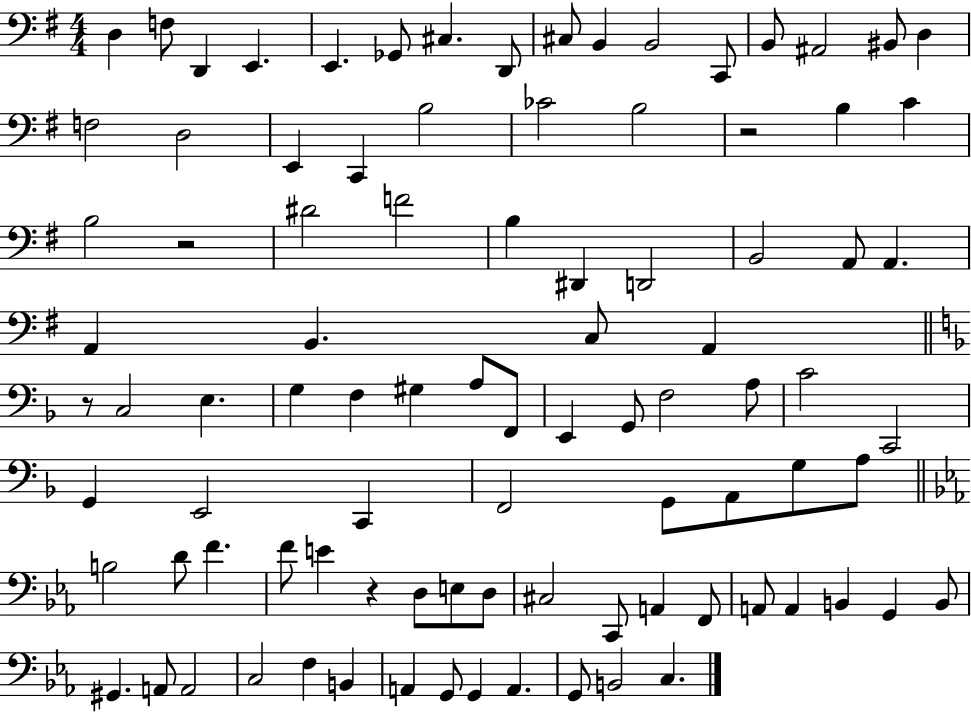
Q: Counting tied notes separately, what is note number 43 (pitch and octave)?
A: G#3